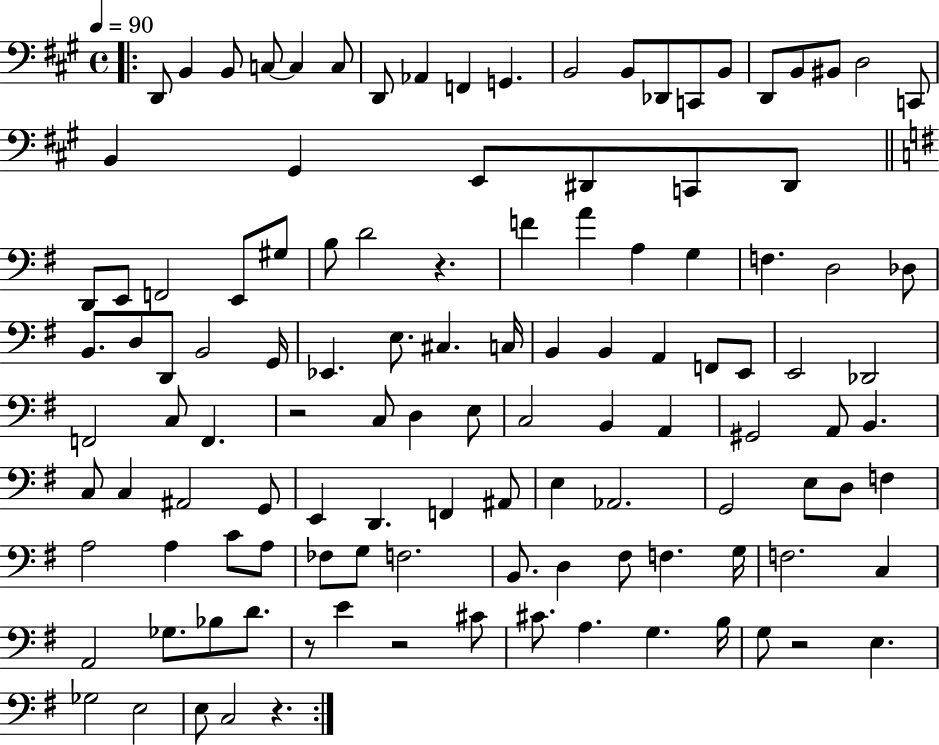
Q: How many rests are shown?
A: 6